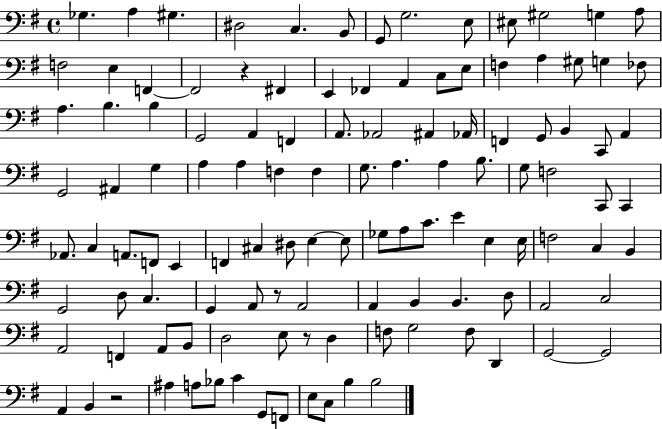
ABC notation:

X:1
T:
M:C
L:1/8
K:G clef=bass
_G,3 A,2 ^G,3 | ^D,4 C,3 B,, | G,, G,6 E, | ^E, ^G,4 =G,2 A, |
=F,4 E,2 =F,,2- | =F,,4 z2 ^F,,2 | E,,2 _F,,2 A,,2 C, E, | =F,2 A,2 ^G, =G,2 _F, |
A,3 B,3 B,2 | G,,4 A,,2 =F,,2 | A,,3/2 _A,,4 ^A,,2 _A,,/2 | =F,,2 G,, B,,2 C,, A,,2 |
G,,4 ^A,,2 G,2 | A,2 A,2 =F,2 =F,2 | G,3/2 A,3 A,2 B,3/2 | G, =F,4 C,, C,,2 |
_A,,3/2 C,2 =A,,3/2 =F,, E,,2 | =F,,2 ^C,2 ^D, E,2- E, | _G, A, C3/2 E2 E,2 E,/2 | =F,4 C,2 B,,2 |
G,,4 D, C,3 | G,,2 A,, z A,,4 | A,,2 B,,2 B,,3 D, | A,,4 C,4 |
A,,4 =F,,2 A,, B,, | D,4 E, z D,2 | =F, G,4 =F, D,,2 | G,,4- G,,4 |
A,,2 B,,2 z4 | ^A,2 =A, _B, C2 G,, =F,, | E, C, B,2 B,4 |]